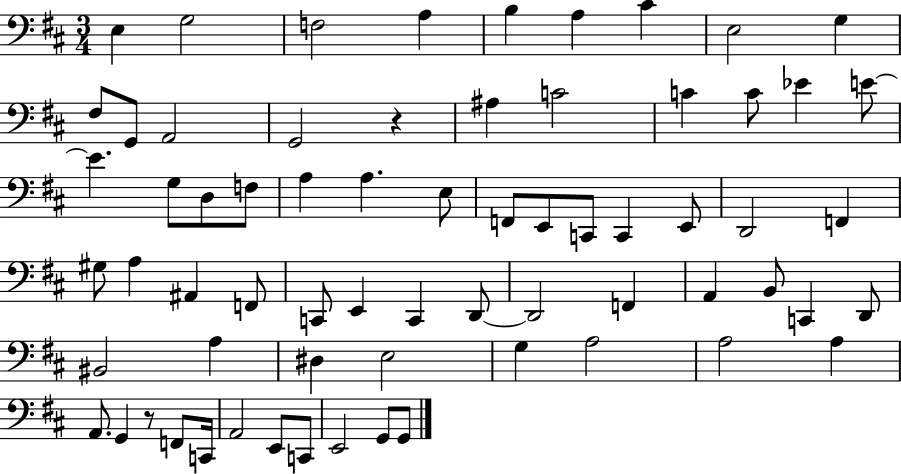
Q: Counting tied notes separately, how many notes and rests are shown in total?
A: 67